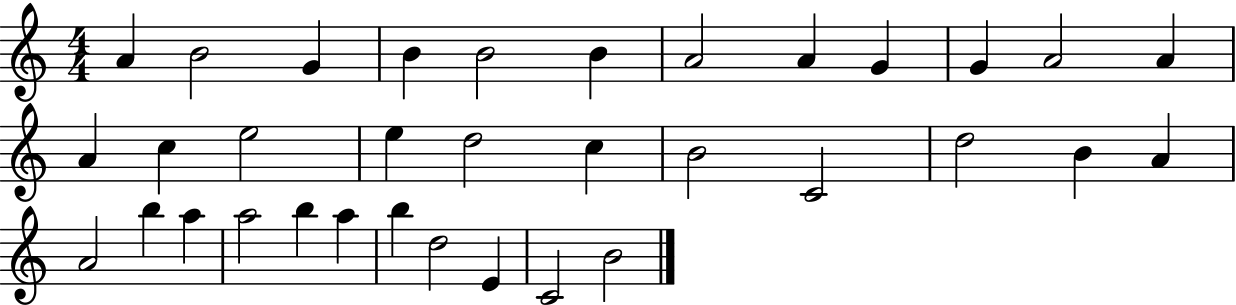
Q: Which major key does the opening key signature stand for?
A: C major